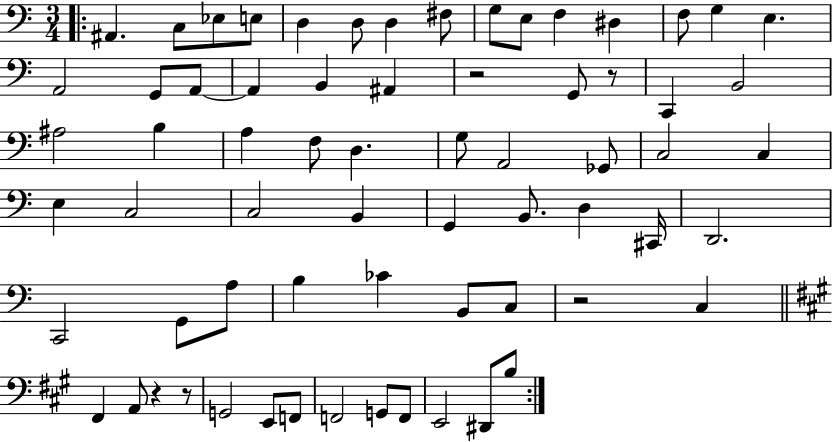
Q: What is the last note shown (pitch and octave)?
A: B3